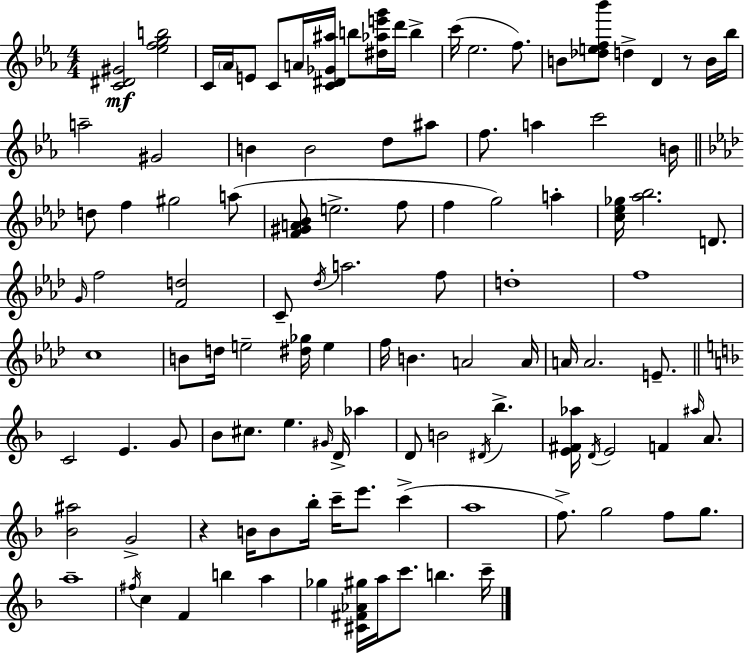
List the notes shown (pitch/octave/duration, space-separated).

[C4,D#4,G#4]/h [Eb5,F5,G5,B5]/h C4/s Ab4/s E4/e C4/e A4/s [C4,D#4,Gb4,A#5]/s B5/e [D#5,Ab5,E6,G6]/s D6/s B5/q C6/s Eb5/h. F5/e. B4/e [Db5,E5,F5,Bb6]/e D5/q D4/q R/e B4/s Bb5/s A5/h G#4/h B4/q B4/h D5/e A#5/e F5/e. A5/q C6/h B4/s D5/e F5/q G#5/h A5/e [F4,G#4,A4,Bb4]/e E5/h. F5/e F5/q G5/h A5/q [C5,Eb5,Gb5]/s [Ab5,Bb5]/h. D4/e. {G4/s} F5/h [F4,D5]/h C4/e {Db5/s} A5/h. F5/e D5/w F5/w C5/w B4/e D5/s E5/h [D#5,Gb5]/s E5/q F5/s B4/q. A4/h A4/s A4/s A4/h. E4/e. C4/h E4/q. G4/e Bb4/e C#5/e. E5/q. {G#4/s} D4/s Ab5/q D4/e B4/h {D#4/s} Bb5/q. [E4,F#4,Ab5]/s {D4/s} E4/h F4/q {A#5/s} A4/e. [Bb4,A#5]/h G4/h R/q B4/s B4/e Bb5/s C6/s E6/e. C6/q A5/w F5/e. G5/h F5/e G5/e. A5/w {F#5/s} C5/q F4/q B5/q A5/q Gb5/q [C#4,F#4,Ab4,G#5]/s A5/s C6/e. B5/q. C6/s